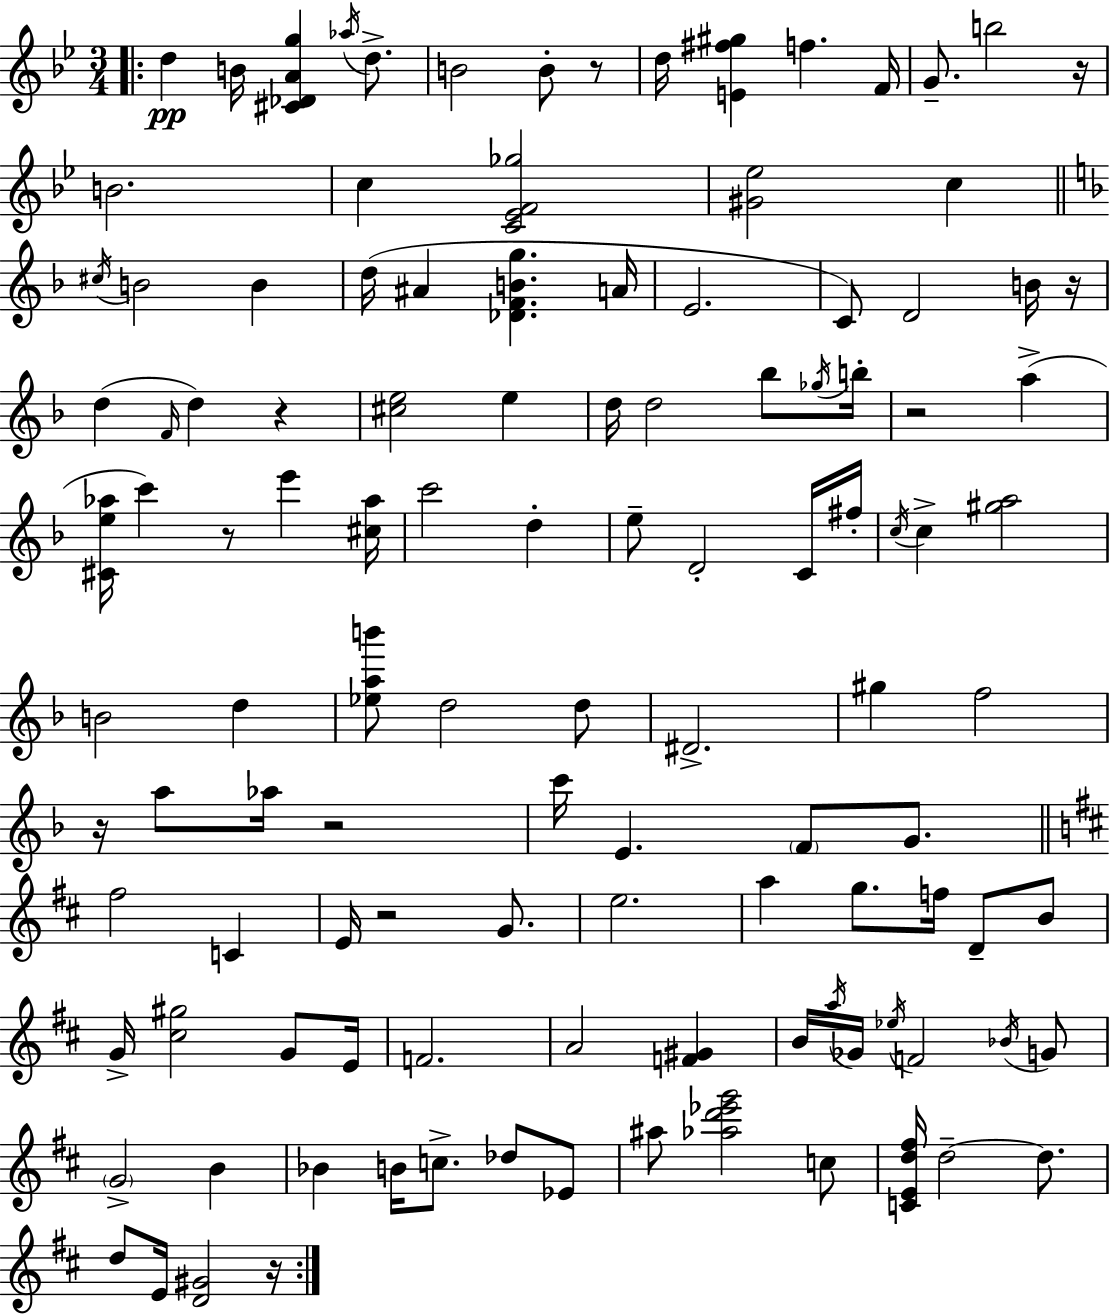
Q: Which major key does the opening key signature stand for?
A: Bb major